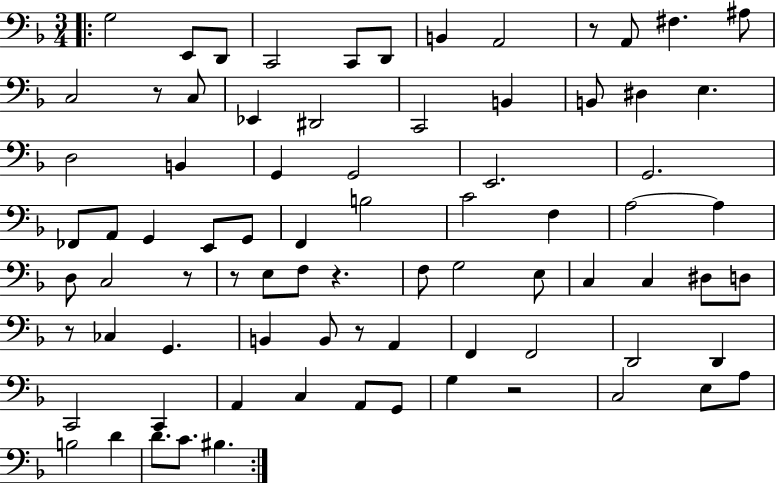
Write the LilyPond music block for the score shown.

{
  \clef bass
  \numericTimeSignature
  \time 3/4
  \key f \major
  \repeat volta 2 { \bar ".|:" g2 e,8 d,8 | c,2 c,8 d,8 | b,4 a,2 | r8 a,8 fis4. ais8 | \break c2 r8 c8 | ees,4 dis,2 | c,2 b,4 | b,8 dis4 e4. | \break d2 b,4 | g,4 g,2 | e,2. | g,2. | \break fes,8 a,8 g,4 e,8 g,8 | f,4 b2 | c'2 f4 | a2~ a4 | \break d8 c2 r8 | r8 e8 f8 r4. | f8 g2 e8 | c4 c4 dis8 d8 | \break r8 ces4 g,4. | b,4 b,8 r8 a,4 | f,4 f,2 | d,2 d,4 | \break c,2 c,4 | a,4 c4 a,8 g,8 | g4 r2 | c2 e8 a8 | \break b2 d'4 | d'8. c'8. bis4. | }
}